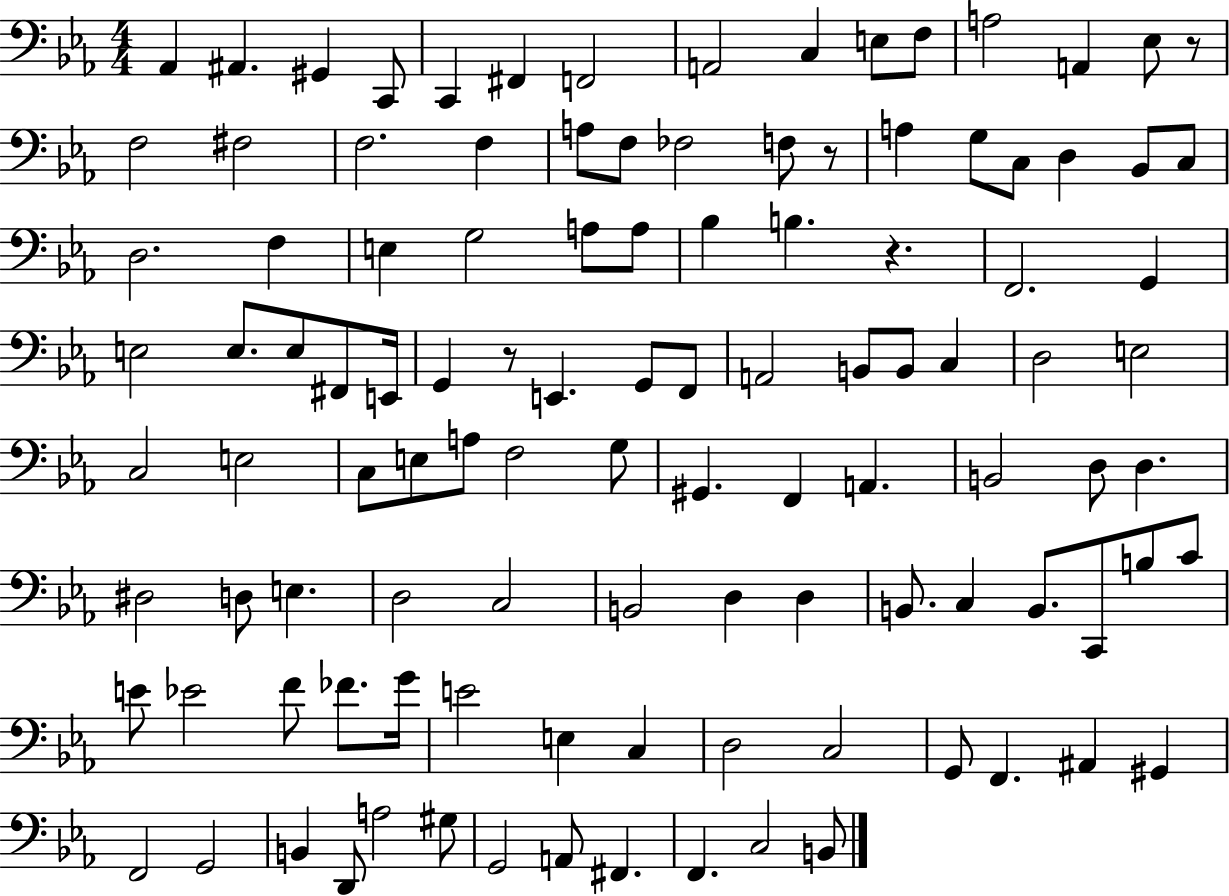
X:1
T:
M:4/4
L:1/8
K:Eb clef=bass
A,,2 ^A,,3 ^G,,2 C,, | C,,2 ^F,,2 =F,,4 | =A,,4 C,2 =E, F, | =A,4 =A,,2 E, z |
F,4 ^F,4 | F,6 F,2 | =A, F, _F,4 =F, z | =A,2 G, C, D,2 B,, C, |
D,6 F,2 | =E,2 G,4 =A, =A, | B,2 =B,3 z3 | F,,6 G,,2 |
=E,4 =E,3/2 =E, ^F,, =E,,/2 | G,,2 z =E,,3 G,, F,, | =A,,4 =B,, =B,, C,2 | D,4 =E,4 |
C,4 =E,4 | C, =E, =A, F,4 G, | ^G,,3 F,,2 =A,,3 | =B,,4 D, D,3 |
^D,4 =D, =E,3 | D,4 C,4 | =B,,4 D,2 D,2 | =B,,3/2 C,2 =B,,3/2 C,, =B, C |
=E _E4 F _F3/2 G/2 | =E4 =E,2 C,2 | D,4 C,4 | G,, F,,3 ^A,,2 ^G,,2 |
F,,4 G,,4 | =B,,2 D,, =A,4 ^G, | G,,4 =A,, ^F,,3 | F,,3 C,4 =B,, |]